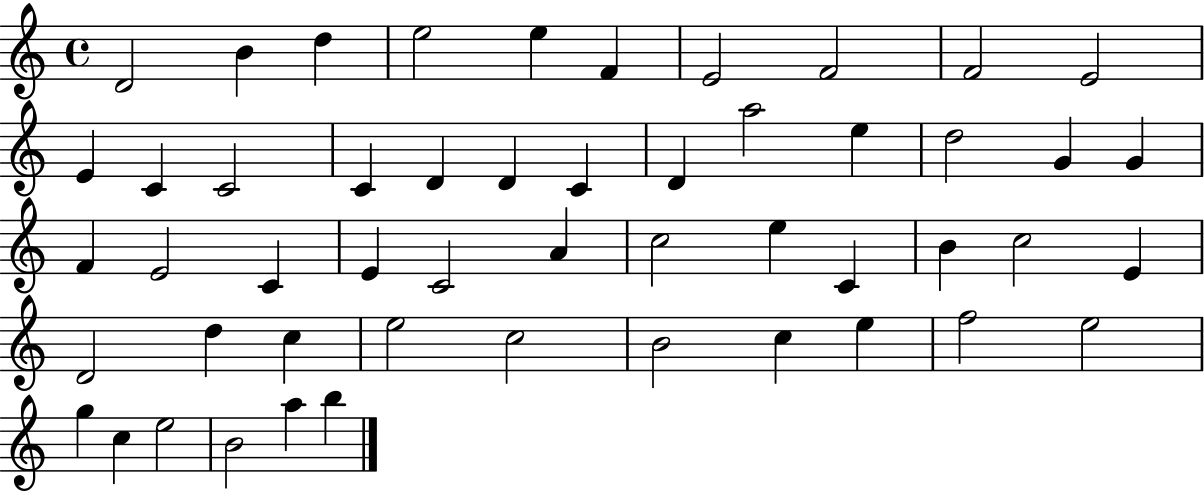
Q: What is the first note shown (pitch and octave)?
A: D4